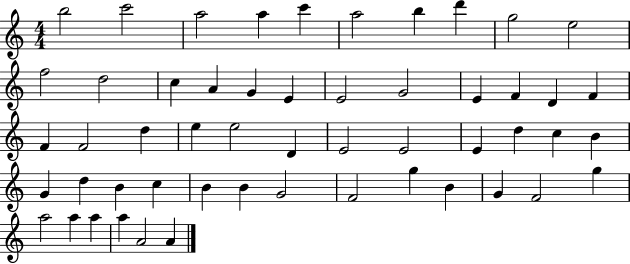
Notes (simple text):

B5/h C6/h A5/h A5/q C6/q A5/h B5/q D6/q G5/h E5/h F5/h D5/h C5/q A4/q G4/q E4/q E4/h G4/h E4/q F4/q D4/q F4/q F4/q F4/h D5/q E5/q E5/h D4/q E4/h E4/h E4/q D5/q C5/q B4/q G4/q D5/q B4/q C5/q B4/q B4/q G4/h F4/h G5/q B4/q G4/q F4/h G5/q A5/h A5/q A5/q A5/q A4/h A4/q